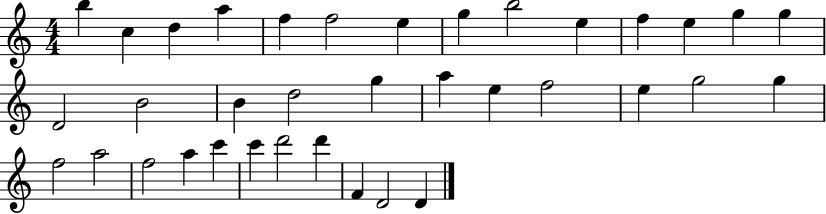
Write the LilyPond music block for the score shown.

{
  \clef treble
  \numericTimeSignature
  \time 4/4
  \key c \major
  b''4 c''4 d''4 a''4 | f''4 f''2 e''4 | g''4 b''2 e''4 | f''4 e''4 g''4 g''4 | \break d'2 b'2 | b'4 d''2 g''4 | a''4 e''4 f''2 | e''4 g''2 g''4 | \break f''2 a''2 | f''2 a''4 c'''4 | c'''4 d'''2 d'''4 | f'4 d'2 d'4 | \break \bar "|."
}